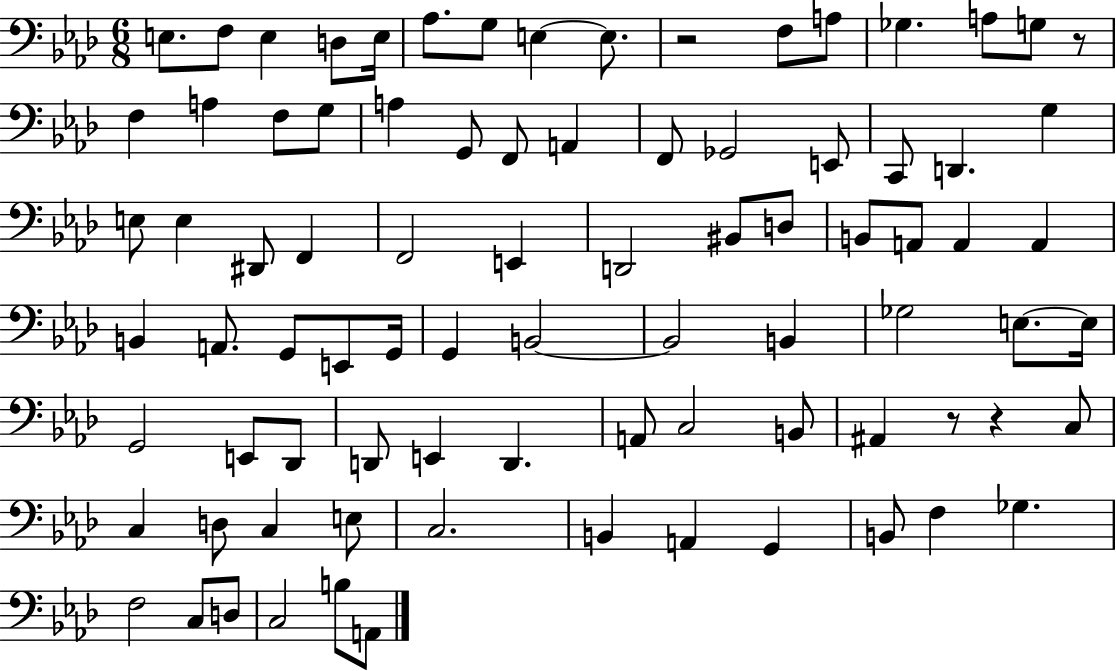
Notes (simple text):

E3/e. F3/e E3/q D3/e E3/s Ab3/e. G3/e E3/q E3/e. R/h F3/e A3/e Gb3/q. A3/e G3/e R/e F3/q A3/q F3/e G3/e A3/q G2/e F2/e A2/q F2/e Gb2/h E2/e C2/e D2/q. G3/q E3/e E3/q D#2/e F2/q F2/h E2/q D2/h B#2/e D3/e B2/e A2/e A2/q A2/q B2/q A2/e. G2/e E2/e G2/s G2/q B2/h B2/h B2/q Gb3/h E3/e. E3/s G2/h E2/e Db2/e D2/e E2/q D2/q. A2/e C3/h B2/e A#2/q R/e R/q C3/e C3/q D3/e C3/q E3/e C3/h. B2/q A2/q G2/q B2/e F3/q Gb3/q. F3/h C3/e D3/e C3/h B3/e A2/e